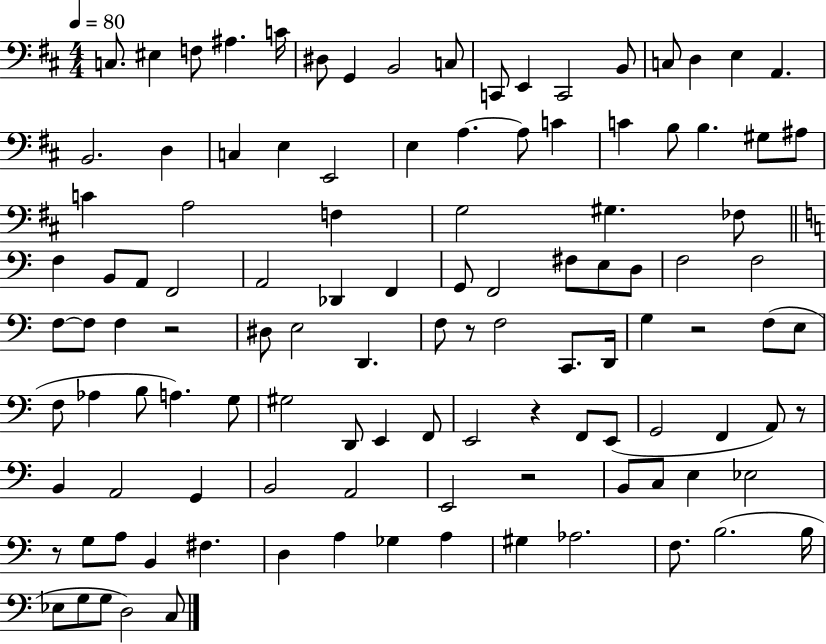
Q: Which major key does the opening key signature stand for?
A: D major